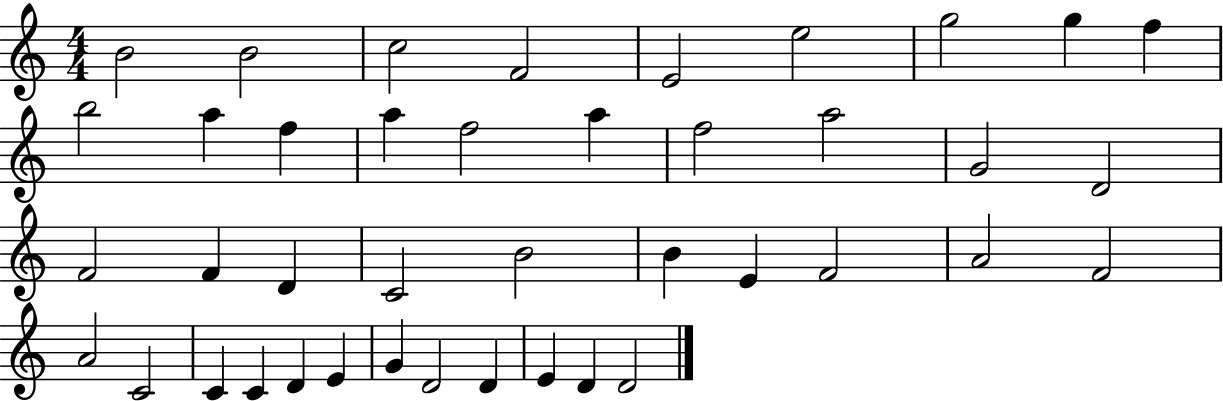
B4/h B4/h C5/h F4/h E4/h E5/h G5/h G5/q F5/q B5/h A5/q F5/q A5/q F5/h A5/q F5/h A5/h G4/h D4/h F4/h F4/q D4/q C4/h B4/h B4/q E4/q F4/h A4/h F4/h A4/h C4/h C4/q C4/q D4/q E4/q G4/q D4/h D4/q E4/q D4/q D4/h